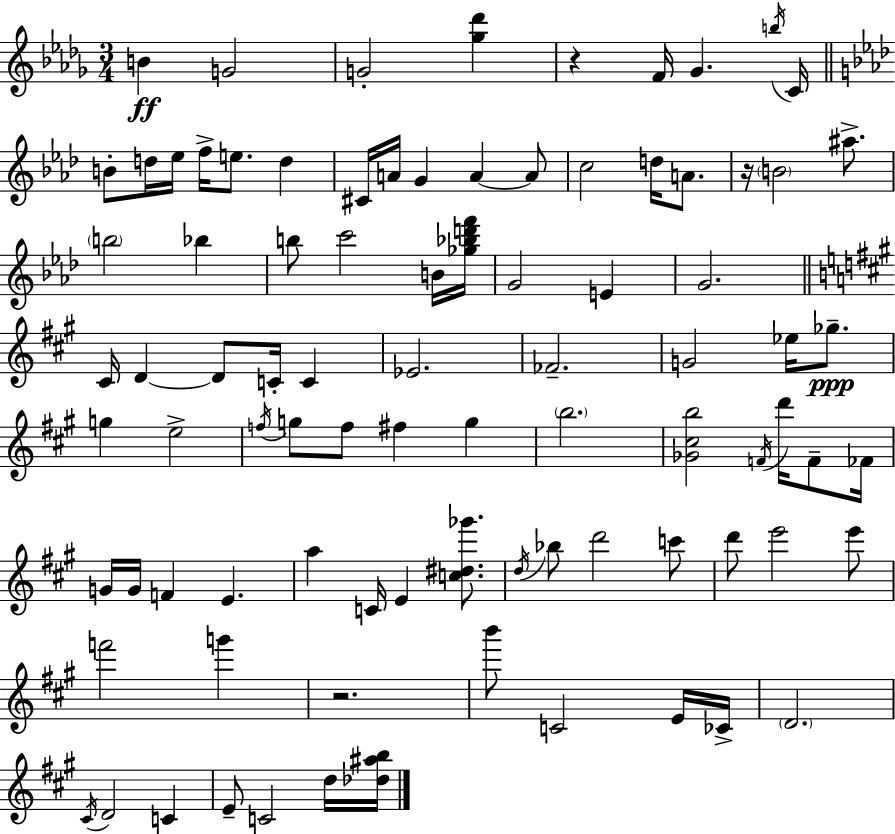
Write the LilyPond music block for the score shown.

{
  \clef treble
  \numericTimeSignature
  \time 3/4
  \key bes \minor
  b'4\ff g'2 | g'2-. <ges'' des'''>4 | r4 f'16 ges'4. \acciaccatura { b''16 } c'16 | \bar "||" \break \key aes \major b'8-. d''16 ees''16 f''16-> e''8. d''4 | cis'16 a'16 g'4 a'4~ a'8 | c''2 d''16 a'8. | r16 \parenthesize b'2 ais''8.-> | \break \parenthesize b''2 bes''4 | b''8 c'''2 b'16 <ges'' bes'' d''' f'''>16 | g'2 e'4 | g'2. | \break \bar "||" \break \key a \major cis'16 d'4~ d'8 c'16-. c'4 | ees'2. | fes'2.-- | g'2 ees''16 ges''8.--\ppp | \break g''4 e''2-> | \acciaccatura { f''16 } g''8 f''8 fis''4 g''4 | \parenthesize b''2. | <ges' cis'' b''>2 \acciaccatura { f'16 } d'''16 f'8-- fes'16 | \break g'16 g'16 f'4 e'4. | a''4 c'16 e'4 <c'' dis'' ges'''>8. | \acciaccatura { d''16 } bes''8 d'''2 c'''8 | d'''8 e'''2 e'''8 | \break f'''2 g'''4 | r2. | b'''8 c'2 e'16 ces'16-> | \parenthesize d'2. | \break \acciaccatura { cis'16 } d'2 c'4 | e'8-- c'2 d''16 <des'' ais'' b''>16 | \bar "|."
}